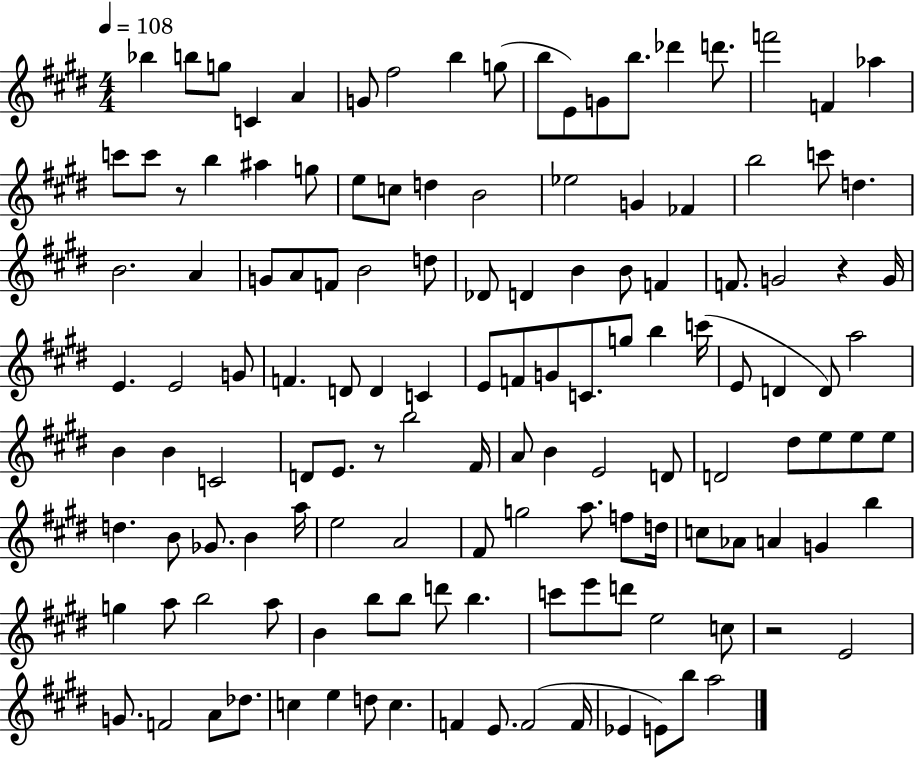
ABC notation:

X:1
T:
M:4/4
L:1/8
Q:1/4=108
K:E
_b2 =b =g =C2 A2 | =G f4 b2 (=g | b E) =G b3/2 _d'2 =d'3/2 | =f'4 =F2 _a2 |
=c' =c' z b2 ^a2 =g | e =c =d2 B4 | _e4 =G2 _F2 | b4 =c' =d3 |
B6 A2 | =G A =F B4 =d | _D =D2 B2 B =F2 | =F3/2 =G4 z2 =G/2 |
E3 E4 =G | =F3 =D =D2 =C2 | E =F =G =C3/2 =g b2 (=c'/2 | E =D2 =D) a4 |
B2 B2 =C4 | =D E3/2 z b4 F/2 | A B2 E4 =D | =D4 ^d e e e |
=d3 B _G3/2 B2 a/2 | e4 A4 | F =g4 a3/2 =f =d/2 | =c _A =A2 =G2 b2 |
=g2 a b4 a | B2 b b =d' b3 | =c' e' =d' e4 =c | z4 E4 |
=G3/2 =F4 A _d3/2 | =c2 e2 =d =c3 | =F2 E3/2 (=F4 =F/2 | _E2 =E) b a4 |]